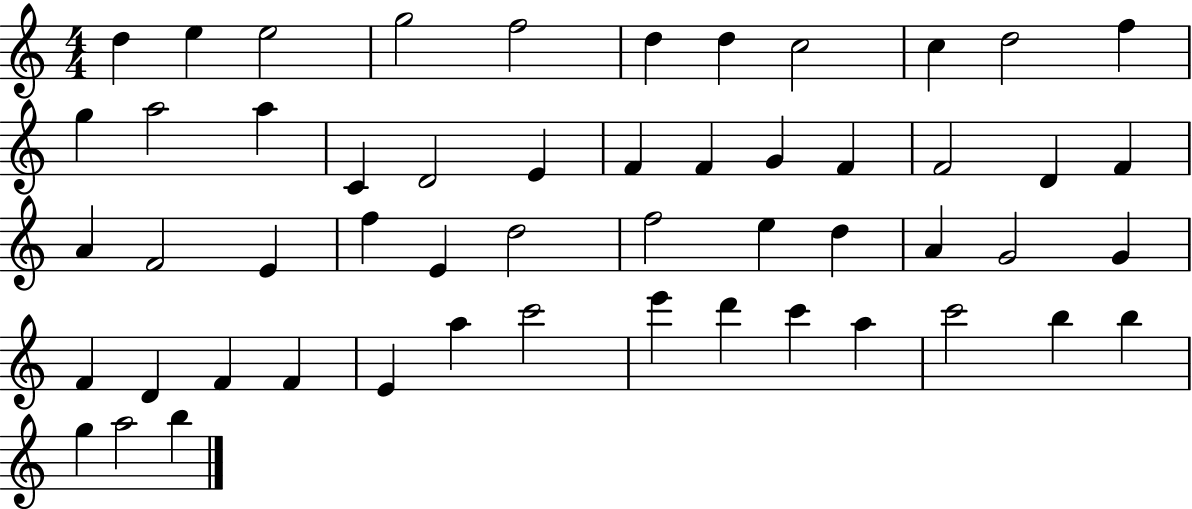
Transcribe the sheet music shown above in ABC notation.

X:1
T:
M:4/4
L:1/8
K:C
d2 e2 e4 | g4 f4 | d2 d2 c4 | c2 d4 f2 |
g2 a4 a2 | C2 D4 E2 | F2 F2 G2 F2 | F4 D2 F2 |
A2 F4 E2 | f2 E2 d4 | f4 e2 d2 | A2 G4 G2 |
F2 D2 F2 F2 | E2 a2 c'4 | e'2 d'2 c'2 a2 | c'4 b2 b2 |
g2 a4 b2 |]